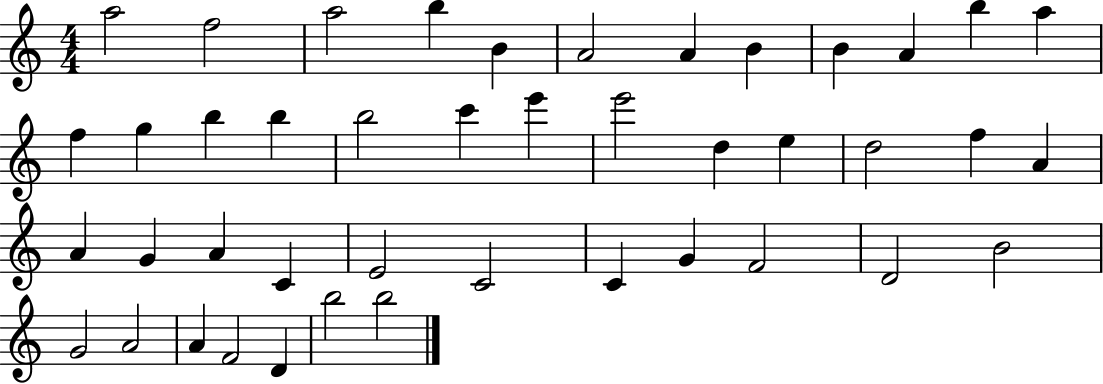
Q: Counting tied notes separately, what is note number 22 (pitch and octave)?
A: E5